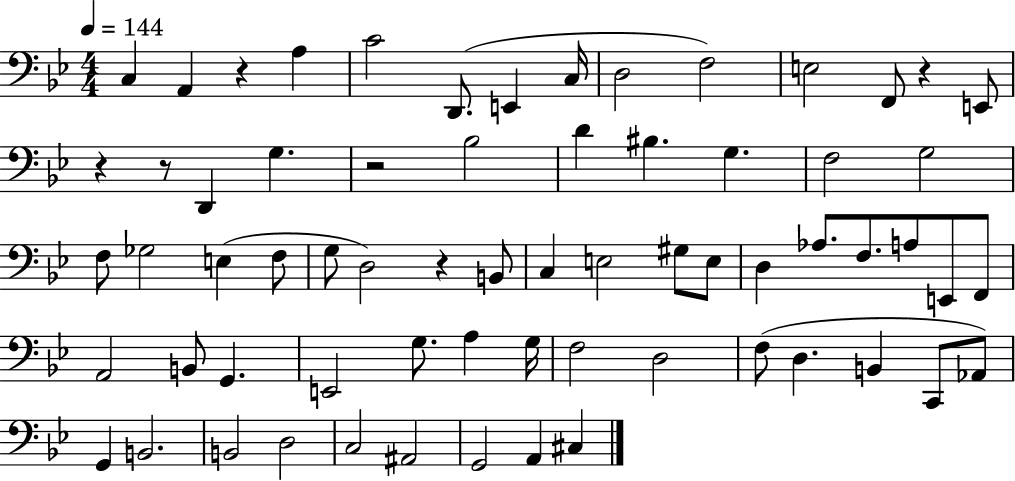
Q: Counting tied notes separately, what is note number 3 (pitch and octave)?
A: A3